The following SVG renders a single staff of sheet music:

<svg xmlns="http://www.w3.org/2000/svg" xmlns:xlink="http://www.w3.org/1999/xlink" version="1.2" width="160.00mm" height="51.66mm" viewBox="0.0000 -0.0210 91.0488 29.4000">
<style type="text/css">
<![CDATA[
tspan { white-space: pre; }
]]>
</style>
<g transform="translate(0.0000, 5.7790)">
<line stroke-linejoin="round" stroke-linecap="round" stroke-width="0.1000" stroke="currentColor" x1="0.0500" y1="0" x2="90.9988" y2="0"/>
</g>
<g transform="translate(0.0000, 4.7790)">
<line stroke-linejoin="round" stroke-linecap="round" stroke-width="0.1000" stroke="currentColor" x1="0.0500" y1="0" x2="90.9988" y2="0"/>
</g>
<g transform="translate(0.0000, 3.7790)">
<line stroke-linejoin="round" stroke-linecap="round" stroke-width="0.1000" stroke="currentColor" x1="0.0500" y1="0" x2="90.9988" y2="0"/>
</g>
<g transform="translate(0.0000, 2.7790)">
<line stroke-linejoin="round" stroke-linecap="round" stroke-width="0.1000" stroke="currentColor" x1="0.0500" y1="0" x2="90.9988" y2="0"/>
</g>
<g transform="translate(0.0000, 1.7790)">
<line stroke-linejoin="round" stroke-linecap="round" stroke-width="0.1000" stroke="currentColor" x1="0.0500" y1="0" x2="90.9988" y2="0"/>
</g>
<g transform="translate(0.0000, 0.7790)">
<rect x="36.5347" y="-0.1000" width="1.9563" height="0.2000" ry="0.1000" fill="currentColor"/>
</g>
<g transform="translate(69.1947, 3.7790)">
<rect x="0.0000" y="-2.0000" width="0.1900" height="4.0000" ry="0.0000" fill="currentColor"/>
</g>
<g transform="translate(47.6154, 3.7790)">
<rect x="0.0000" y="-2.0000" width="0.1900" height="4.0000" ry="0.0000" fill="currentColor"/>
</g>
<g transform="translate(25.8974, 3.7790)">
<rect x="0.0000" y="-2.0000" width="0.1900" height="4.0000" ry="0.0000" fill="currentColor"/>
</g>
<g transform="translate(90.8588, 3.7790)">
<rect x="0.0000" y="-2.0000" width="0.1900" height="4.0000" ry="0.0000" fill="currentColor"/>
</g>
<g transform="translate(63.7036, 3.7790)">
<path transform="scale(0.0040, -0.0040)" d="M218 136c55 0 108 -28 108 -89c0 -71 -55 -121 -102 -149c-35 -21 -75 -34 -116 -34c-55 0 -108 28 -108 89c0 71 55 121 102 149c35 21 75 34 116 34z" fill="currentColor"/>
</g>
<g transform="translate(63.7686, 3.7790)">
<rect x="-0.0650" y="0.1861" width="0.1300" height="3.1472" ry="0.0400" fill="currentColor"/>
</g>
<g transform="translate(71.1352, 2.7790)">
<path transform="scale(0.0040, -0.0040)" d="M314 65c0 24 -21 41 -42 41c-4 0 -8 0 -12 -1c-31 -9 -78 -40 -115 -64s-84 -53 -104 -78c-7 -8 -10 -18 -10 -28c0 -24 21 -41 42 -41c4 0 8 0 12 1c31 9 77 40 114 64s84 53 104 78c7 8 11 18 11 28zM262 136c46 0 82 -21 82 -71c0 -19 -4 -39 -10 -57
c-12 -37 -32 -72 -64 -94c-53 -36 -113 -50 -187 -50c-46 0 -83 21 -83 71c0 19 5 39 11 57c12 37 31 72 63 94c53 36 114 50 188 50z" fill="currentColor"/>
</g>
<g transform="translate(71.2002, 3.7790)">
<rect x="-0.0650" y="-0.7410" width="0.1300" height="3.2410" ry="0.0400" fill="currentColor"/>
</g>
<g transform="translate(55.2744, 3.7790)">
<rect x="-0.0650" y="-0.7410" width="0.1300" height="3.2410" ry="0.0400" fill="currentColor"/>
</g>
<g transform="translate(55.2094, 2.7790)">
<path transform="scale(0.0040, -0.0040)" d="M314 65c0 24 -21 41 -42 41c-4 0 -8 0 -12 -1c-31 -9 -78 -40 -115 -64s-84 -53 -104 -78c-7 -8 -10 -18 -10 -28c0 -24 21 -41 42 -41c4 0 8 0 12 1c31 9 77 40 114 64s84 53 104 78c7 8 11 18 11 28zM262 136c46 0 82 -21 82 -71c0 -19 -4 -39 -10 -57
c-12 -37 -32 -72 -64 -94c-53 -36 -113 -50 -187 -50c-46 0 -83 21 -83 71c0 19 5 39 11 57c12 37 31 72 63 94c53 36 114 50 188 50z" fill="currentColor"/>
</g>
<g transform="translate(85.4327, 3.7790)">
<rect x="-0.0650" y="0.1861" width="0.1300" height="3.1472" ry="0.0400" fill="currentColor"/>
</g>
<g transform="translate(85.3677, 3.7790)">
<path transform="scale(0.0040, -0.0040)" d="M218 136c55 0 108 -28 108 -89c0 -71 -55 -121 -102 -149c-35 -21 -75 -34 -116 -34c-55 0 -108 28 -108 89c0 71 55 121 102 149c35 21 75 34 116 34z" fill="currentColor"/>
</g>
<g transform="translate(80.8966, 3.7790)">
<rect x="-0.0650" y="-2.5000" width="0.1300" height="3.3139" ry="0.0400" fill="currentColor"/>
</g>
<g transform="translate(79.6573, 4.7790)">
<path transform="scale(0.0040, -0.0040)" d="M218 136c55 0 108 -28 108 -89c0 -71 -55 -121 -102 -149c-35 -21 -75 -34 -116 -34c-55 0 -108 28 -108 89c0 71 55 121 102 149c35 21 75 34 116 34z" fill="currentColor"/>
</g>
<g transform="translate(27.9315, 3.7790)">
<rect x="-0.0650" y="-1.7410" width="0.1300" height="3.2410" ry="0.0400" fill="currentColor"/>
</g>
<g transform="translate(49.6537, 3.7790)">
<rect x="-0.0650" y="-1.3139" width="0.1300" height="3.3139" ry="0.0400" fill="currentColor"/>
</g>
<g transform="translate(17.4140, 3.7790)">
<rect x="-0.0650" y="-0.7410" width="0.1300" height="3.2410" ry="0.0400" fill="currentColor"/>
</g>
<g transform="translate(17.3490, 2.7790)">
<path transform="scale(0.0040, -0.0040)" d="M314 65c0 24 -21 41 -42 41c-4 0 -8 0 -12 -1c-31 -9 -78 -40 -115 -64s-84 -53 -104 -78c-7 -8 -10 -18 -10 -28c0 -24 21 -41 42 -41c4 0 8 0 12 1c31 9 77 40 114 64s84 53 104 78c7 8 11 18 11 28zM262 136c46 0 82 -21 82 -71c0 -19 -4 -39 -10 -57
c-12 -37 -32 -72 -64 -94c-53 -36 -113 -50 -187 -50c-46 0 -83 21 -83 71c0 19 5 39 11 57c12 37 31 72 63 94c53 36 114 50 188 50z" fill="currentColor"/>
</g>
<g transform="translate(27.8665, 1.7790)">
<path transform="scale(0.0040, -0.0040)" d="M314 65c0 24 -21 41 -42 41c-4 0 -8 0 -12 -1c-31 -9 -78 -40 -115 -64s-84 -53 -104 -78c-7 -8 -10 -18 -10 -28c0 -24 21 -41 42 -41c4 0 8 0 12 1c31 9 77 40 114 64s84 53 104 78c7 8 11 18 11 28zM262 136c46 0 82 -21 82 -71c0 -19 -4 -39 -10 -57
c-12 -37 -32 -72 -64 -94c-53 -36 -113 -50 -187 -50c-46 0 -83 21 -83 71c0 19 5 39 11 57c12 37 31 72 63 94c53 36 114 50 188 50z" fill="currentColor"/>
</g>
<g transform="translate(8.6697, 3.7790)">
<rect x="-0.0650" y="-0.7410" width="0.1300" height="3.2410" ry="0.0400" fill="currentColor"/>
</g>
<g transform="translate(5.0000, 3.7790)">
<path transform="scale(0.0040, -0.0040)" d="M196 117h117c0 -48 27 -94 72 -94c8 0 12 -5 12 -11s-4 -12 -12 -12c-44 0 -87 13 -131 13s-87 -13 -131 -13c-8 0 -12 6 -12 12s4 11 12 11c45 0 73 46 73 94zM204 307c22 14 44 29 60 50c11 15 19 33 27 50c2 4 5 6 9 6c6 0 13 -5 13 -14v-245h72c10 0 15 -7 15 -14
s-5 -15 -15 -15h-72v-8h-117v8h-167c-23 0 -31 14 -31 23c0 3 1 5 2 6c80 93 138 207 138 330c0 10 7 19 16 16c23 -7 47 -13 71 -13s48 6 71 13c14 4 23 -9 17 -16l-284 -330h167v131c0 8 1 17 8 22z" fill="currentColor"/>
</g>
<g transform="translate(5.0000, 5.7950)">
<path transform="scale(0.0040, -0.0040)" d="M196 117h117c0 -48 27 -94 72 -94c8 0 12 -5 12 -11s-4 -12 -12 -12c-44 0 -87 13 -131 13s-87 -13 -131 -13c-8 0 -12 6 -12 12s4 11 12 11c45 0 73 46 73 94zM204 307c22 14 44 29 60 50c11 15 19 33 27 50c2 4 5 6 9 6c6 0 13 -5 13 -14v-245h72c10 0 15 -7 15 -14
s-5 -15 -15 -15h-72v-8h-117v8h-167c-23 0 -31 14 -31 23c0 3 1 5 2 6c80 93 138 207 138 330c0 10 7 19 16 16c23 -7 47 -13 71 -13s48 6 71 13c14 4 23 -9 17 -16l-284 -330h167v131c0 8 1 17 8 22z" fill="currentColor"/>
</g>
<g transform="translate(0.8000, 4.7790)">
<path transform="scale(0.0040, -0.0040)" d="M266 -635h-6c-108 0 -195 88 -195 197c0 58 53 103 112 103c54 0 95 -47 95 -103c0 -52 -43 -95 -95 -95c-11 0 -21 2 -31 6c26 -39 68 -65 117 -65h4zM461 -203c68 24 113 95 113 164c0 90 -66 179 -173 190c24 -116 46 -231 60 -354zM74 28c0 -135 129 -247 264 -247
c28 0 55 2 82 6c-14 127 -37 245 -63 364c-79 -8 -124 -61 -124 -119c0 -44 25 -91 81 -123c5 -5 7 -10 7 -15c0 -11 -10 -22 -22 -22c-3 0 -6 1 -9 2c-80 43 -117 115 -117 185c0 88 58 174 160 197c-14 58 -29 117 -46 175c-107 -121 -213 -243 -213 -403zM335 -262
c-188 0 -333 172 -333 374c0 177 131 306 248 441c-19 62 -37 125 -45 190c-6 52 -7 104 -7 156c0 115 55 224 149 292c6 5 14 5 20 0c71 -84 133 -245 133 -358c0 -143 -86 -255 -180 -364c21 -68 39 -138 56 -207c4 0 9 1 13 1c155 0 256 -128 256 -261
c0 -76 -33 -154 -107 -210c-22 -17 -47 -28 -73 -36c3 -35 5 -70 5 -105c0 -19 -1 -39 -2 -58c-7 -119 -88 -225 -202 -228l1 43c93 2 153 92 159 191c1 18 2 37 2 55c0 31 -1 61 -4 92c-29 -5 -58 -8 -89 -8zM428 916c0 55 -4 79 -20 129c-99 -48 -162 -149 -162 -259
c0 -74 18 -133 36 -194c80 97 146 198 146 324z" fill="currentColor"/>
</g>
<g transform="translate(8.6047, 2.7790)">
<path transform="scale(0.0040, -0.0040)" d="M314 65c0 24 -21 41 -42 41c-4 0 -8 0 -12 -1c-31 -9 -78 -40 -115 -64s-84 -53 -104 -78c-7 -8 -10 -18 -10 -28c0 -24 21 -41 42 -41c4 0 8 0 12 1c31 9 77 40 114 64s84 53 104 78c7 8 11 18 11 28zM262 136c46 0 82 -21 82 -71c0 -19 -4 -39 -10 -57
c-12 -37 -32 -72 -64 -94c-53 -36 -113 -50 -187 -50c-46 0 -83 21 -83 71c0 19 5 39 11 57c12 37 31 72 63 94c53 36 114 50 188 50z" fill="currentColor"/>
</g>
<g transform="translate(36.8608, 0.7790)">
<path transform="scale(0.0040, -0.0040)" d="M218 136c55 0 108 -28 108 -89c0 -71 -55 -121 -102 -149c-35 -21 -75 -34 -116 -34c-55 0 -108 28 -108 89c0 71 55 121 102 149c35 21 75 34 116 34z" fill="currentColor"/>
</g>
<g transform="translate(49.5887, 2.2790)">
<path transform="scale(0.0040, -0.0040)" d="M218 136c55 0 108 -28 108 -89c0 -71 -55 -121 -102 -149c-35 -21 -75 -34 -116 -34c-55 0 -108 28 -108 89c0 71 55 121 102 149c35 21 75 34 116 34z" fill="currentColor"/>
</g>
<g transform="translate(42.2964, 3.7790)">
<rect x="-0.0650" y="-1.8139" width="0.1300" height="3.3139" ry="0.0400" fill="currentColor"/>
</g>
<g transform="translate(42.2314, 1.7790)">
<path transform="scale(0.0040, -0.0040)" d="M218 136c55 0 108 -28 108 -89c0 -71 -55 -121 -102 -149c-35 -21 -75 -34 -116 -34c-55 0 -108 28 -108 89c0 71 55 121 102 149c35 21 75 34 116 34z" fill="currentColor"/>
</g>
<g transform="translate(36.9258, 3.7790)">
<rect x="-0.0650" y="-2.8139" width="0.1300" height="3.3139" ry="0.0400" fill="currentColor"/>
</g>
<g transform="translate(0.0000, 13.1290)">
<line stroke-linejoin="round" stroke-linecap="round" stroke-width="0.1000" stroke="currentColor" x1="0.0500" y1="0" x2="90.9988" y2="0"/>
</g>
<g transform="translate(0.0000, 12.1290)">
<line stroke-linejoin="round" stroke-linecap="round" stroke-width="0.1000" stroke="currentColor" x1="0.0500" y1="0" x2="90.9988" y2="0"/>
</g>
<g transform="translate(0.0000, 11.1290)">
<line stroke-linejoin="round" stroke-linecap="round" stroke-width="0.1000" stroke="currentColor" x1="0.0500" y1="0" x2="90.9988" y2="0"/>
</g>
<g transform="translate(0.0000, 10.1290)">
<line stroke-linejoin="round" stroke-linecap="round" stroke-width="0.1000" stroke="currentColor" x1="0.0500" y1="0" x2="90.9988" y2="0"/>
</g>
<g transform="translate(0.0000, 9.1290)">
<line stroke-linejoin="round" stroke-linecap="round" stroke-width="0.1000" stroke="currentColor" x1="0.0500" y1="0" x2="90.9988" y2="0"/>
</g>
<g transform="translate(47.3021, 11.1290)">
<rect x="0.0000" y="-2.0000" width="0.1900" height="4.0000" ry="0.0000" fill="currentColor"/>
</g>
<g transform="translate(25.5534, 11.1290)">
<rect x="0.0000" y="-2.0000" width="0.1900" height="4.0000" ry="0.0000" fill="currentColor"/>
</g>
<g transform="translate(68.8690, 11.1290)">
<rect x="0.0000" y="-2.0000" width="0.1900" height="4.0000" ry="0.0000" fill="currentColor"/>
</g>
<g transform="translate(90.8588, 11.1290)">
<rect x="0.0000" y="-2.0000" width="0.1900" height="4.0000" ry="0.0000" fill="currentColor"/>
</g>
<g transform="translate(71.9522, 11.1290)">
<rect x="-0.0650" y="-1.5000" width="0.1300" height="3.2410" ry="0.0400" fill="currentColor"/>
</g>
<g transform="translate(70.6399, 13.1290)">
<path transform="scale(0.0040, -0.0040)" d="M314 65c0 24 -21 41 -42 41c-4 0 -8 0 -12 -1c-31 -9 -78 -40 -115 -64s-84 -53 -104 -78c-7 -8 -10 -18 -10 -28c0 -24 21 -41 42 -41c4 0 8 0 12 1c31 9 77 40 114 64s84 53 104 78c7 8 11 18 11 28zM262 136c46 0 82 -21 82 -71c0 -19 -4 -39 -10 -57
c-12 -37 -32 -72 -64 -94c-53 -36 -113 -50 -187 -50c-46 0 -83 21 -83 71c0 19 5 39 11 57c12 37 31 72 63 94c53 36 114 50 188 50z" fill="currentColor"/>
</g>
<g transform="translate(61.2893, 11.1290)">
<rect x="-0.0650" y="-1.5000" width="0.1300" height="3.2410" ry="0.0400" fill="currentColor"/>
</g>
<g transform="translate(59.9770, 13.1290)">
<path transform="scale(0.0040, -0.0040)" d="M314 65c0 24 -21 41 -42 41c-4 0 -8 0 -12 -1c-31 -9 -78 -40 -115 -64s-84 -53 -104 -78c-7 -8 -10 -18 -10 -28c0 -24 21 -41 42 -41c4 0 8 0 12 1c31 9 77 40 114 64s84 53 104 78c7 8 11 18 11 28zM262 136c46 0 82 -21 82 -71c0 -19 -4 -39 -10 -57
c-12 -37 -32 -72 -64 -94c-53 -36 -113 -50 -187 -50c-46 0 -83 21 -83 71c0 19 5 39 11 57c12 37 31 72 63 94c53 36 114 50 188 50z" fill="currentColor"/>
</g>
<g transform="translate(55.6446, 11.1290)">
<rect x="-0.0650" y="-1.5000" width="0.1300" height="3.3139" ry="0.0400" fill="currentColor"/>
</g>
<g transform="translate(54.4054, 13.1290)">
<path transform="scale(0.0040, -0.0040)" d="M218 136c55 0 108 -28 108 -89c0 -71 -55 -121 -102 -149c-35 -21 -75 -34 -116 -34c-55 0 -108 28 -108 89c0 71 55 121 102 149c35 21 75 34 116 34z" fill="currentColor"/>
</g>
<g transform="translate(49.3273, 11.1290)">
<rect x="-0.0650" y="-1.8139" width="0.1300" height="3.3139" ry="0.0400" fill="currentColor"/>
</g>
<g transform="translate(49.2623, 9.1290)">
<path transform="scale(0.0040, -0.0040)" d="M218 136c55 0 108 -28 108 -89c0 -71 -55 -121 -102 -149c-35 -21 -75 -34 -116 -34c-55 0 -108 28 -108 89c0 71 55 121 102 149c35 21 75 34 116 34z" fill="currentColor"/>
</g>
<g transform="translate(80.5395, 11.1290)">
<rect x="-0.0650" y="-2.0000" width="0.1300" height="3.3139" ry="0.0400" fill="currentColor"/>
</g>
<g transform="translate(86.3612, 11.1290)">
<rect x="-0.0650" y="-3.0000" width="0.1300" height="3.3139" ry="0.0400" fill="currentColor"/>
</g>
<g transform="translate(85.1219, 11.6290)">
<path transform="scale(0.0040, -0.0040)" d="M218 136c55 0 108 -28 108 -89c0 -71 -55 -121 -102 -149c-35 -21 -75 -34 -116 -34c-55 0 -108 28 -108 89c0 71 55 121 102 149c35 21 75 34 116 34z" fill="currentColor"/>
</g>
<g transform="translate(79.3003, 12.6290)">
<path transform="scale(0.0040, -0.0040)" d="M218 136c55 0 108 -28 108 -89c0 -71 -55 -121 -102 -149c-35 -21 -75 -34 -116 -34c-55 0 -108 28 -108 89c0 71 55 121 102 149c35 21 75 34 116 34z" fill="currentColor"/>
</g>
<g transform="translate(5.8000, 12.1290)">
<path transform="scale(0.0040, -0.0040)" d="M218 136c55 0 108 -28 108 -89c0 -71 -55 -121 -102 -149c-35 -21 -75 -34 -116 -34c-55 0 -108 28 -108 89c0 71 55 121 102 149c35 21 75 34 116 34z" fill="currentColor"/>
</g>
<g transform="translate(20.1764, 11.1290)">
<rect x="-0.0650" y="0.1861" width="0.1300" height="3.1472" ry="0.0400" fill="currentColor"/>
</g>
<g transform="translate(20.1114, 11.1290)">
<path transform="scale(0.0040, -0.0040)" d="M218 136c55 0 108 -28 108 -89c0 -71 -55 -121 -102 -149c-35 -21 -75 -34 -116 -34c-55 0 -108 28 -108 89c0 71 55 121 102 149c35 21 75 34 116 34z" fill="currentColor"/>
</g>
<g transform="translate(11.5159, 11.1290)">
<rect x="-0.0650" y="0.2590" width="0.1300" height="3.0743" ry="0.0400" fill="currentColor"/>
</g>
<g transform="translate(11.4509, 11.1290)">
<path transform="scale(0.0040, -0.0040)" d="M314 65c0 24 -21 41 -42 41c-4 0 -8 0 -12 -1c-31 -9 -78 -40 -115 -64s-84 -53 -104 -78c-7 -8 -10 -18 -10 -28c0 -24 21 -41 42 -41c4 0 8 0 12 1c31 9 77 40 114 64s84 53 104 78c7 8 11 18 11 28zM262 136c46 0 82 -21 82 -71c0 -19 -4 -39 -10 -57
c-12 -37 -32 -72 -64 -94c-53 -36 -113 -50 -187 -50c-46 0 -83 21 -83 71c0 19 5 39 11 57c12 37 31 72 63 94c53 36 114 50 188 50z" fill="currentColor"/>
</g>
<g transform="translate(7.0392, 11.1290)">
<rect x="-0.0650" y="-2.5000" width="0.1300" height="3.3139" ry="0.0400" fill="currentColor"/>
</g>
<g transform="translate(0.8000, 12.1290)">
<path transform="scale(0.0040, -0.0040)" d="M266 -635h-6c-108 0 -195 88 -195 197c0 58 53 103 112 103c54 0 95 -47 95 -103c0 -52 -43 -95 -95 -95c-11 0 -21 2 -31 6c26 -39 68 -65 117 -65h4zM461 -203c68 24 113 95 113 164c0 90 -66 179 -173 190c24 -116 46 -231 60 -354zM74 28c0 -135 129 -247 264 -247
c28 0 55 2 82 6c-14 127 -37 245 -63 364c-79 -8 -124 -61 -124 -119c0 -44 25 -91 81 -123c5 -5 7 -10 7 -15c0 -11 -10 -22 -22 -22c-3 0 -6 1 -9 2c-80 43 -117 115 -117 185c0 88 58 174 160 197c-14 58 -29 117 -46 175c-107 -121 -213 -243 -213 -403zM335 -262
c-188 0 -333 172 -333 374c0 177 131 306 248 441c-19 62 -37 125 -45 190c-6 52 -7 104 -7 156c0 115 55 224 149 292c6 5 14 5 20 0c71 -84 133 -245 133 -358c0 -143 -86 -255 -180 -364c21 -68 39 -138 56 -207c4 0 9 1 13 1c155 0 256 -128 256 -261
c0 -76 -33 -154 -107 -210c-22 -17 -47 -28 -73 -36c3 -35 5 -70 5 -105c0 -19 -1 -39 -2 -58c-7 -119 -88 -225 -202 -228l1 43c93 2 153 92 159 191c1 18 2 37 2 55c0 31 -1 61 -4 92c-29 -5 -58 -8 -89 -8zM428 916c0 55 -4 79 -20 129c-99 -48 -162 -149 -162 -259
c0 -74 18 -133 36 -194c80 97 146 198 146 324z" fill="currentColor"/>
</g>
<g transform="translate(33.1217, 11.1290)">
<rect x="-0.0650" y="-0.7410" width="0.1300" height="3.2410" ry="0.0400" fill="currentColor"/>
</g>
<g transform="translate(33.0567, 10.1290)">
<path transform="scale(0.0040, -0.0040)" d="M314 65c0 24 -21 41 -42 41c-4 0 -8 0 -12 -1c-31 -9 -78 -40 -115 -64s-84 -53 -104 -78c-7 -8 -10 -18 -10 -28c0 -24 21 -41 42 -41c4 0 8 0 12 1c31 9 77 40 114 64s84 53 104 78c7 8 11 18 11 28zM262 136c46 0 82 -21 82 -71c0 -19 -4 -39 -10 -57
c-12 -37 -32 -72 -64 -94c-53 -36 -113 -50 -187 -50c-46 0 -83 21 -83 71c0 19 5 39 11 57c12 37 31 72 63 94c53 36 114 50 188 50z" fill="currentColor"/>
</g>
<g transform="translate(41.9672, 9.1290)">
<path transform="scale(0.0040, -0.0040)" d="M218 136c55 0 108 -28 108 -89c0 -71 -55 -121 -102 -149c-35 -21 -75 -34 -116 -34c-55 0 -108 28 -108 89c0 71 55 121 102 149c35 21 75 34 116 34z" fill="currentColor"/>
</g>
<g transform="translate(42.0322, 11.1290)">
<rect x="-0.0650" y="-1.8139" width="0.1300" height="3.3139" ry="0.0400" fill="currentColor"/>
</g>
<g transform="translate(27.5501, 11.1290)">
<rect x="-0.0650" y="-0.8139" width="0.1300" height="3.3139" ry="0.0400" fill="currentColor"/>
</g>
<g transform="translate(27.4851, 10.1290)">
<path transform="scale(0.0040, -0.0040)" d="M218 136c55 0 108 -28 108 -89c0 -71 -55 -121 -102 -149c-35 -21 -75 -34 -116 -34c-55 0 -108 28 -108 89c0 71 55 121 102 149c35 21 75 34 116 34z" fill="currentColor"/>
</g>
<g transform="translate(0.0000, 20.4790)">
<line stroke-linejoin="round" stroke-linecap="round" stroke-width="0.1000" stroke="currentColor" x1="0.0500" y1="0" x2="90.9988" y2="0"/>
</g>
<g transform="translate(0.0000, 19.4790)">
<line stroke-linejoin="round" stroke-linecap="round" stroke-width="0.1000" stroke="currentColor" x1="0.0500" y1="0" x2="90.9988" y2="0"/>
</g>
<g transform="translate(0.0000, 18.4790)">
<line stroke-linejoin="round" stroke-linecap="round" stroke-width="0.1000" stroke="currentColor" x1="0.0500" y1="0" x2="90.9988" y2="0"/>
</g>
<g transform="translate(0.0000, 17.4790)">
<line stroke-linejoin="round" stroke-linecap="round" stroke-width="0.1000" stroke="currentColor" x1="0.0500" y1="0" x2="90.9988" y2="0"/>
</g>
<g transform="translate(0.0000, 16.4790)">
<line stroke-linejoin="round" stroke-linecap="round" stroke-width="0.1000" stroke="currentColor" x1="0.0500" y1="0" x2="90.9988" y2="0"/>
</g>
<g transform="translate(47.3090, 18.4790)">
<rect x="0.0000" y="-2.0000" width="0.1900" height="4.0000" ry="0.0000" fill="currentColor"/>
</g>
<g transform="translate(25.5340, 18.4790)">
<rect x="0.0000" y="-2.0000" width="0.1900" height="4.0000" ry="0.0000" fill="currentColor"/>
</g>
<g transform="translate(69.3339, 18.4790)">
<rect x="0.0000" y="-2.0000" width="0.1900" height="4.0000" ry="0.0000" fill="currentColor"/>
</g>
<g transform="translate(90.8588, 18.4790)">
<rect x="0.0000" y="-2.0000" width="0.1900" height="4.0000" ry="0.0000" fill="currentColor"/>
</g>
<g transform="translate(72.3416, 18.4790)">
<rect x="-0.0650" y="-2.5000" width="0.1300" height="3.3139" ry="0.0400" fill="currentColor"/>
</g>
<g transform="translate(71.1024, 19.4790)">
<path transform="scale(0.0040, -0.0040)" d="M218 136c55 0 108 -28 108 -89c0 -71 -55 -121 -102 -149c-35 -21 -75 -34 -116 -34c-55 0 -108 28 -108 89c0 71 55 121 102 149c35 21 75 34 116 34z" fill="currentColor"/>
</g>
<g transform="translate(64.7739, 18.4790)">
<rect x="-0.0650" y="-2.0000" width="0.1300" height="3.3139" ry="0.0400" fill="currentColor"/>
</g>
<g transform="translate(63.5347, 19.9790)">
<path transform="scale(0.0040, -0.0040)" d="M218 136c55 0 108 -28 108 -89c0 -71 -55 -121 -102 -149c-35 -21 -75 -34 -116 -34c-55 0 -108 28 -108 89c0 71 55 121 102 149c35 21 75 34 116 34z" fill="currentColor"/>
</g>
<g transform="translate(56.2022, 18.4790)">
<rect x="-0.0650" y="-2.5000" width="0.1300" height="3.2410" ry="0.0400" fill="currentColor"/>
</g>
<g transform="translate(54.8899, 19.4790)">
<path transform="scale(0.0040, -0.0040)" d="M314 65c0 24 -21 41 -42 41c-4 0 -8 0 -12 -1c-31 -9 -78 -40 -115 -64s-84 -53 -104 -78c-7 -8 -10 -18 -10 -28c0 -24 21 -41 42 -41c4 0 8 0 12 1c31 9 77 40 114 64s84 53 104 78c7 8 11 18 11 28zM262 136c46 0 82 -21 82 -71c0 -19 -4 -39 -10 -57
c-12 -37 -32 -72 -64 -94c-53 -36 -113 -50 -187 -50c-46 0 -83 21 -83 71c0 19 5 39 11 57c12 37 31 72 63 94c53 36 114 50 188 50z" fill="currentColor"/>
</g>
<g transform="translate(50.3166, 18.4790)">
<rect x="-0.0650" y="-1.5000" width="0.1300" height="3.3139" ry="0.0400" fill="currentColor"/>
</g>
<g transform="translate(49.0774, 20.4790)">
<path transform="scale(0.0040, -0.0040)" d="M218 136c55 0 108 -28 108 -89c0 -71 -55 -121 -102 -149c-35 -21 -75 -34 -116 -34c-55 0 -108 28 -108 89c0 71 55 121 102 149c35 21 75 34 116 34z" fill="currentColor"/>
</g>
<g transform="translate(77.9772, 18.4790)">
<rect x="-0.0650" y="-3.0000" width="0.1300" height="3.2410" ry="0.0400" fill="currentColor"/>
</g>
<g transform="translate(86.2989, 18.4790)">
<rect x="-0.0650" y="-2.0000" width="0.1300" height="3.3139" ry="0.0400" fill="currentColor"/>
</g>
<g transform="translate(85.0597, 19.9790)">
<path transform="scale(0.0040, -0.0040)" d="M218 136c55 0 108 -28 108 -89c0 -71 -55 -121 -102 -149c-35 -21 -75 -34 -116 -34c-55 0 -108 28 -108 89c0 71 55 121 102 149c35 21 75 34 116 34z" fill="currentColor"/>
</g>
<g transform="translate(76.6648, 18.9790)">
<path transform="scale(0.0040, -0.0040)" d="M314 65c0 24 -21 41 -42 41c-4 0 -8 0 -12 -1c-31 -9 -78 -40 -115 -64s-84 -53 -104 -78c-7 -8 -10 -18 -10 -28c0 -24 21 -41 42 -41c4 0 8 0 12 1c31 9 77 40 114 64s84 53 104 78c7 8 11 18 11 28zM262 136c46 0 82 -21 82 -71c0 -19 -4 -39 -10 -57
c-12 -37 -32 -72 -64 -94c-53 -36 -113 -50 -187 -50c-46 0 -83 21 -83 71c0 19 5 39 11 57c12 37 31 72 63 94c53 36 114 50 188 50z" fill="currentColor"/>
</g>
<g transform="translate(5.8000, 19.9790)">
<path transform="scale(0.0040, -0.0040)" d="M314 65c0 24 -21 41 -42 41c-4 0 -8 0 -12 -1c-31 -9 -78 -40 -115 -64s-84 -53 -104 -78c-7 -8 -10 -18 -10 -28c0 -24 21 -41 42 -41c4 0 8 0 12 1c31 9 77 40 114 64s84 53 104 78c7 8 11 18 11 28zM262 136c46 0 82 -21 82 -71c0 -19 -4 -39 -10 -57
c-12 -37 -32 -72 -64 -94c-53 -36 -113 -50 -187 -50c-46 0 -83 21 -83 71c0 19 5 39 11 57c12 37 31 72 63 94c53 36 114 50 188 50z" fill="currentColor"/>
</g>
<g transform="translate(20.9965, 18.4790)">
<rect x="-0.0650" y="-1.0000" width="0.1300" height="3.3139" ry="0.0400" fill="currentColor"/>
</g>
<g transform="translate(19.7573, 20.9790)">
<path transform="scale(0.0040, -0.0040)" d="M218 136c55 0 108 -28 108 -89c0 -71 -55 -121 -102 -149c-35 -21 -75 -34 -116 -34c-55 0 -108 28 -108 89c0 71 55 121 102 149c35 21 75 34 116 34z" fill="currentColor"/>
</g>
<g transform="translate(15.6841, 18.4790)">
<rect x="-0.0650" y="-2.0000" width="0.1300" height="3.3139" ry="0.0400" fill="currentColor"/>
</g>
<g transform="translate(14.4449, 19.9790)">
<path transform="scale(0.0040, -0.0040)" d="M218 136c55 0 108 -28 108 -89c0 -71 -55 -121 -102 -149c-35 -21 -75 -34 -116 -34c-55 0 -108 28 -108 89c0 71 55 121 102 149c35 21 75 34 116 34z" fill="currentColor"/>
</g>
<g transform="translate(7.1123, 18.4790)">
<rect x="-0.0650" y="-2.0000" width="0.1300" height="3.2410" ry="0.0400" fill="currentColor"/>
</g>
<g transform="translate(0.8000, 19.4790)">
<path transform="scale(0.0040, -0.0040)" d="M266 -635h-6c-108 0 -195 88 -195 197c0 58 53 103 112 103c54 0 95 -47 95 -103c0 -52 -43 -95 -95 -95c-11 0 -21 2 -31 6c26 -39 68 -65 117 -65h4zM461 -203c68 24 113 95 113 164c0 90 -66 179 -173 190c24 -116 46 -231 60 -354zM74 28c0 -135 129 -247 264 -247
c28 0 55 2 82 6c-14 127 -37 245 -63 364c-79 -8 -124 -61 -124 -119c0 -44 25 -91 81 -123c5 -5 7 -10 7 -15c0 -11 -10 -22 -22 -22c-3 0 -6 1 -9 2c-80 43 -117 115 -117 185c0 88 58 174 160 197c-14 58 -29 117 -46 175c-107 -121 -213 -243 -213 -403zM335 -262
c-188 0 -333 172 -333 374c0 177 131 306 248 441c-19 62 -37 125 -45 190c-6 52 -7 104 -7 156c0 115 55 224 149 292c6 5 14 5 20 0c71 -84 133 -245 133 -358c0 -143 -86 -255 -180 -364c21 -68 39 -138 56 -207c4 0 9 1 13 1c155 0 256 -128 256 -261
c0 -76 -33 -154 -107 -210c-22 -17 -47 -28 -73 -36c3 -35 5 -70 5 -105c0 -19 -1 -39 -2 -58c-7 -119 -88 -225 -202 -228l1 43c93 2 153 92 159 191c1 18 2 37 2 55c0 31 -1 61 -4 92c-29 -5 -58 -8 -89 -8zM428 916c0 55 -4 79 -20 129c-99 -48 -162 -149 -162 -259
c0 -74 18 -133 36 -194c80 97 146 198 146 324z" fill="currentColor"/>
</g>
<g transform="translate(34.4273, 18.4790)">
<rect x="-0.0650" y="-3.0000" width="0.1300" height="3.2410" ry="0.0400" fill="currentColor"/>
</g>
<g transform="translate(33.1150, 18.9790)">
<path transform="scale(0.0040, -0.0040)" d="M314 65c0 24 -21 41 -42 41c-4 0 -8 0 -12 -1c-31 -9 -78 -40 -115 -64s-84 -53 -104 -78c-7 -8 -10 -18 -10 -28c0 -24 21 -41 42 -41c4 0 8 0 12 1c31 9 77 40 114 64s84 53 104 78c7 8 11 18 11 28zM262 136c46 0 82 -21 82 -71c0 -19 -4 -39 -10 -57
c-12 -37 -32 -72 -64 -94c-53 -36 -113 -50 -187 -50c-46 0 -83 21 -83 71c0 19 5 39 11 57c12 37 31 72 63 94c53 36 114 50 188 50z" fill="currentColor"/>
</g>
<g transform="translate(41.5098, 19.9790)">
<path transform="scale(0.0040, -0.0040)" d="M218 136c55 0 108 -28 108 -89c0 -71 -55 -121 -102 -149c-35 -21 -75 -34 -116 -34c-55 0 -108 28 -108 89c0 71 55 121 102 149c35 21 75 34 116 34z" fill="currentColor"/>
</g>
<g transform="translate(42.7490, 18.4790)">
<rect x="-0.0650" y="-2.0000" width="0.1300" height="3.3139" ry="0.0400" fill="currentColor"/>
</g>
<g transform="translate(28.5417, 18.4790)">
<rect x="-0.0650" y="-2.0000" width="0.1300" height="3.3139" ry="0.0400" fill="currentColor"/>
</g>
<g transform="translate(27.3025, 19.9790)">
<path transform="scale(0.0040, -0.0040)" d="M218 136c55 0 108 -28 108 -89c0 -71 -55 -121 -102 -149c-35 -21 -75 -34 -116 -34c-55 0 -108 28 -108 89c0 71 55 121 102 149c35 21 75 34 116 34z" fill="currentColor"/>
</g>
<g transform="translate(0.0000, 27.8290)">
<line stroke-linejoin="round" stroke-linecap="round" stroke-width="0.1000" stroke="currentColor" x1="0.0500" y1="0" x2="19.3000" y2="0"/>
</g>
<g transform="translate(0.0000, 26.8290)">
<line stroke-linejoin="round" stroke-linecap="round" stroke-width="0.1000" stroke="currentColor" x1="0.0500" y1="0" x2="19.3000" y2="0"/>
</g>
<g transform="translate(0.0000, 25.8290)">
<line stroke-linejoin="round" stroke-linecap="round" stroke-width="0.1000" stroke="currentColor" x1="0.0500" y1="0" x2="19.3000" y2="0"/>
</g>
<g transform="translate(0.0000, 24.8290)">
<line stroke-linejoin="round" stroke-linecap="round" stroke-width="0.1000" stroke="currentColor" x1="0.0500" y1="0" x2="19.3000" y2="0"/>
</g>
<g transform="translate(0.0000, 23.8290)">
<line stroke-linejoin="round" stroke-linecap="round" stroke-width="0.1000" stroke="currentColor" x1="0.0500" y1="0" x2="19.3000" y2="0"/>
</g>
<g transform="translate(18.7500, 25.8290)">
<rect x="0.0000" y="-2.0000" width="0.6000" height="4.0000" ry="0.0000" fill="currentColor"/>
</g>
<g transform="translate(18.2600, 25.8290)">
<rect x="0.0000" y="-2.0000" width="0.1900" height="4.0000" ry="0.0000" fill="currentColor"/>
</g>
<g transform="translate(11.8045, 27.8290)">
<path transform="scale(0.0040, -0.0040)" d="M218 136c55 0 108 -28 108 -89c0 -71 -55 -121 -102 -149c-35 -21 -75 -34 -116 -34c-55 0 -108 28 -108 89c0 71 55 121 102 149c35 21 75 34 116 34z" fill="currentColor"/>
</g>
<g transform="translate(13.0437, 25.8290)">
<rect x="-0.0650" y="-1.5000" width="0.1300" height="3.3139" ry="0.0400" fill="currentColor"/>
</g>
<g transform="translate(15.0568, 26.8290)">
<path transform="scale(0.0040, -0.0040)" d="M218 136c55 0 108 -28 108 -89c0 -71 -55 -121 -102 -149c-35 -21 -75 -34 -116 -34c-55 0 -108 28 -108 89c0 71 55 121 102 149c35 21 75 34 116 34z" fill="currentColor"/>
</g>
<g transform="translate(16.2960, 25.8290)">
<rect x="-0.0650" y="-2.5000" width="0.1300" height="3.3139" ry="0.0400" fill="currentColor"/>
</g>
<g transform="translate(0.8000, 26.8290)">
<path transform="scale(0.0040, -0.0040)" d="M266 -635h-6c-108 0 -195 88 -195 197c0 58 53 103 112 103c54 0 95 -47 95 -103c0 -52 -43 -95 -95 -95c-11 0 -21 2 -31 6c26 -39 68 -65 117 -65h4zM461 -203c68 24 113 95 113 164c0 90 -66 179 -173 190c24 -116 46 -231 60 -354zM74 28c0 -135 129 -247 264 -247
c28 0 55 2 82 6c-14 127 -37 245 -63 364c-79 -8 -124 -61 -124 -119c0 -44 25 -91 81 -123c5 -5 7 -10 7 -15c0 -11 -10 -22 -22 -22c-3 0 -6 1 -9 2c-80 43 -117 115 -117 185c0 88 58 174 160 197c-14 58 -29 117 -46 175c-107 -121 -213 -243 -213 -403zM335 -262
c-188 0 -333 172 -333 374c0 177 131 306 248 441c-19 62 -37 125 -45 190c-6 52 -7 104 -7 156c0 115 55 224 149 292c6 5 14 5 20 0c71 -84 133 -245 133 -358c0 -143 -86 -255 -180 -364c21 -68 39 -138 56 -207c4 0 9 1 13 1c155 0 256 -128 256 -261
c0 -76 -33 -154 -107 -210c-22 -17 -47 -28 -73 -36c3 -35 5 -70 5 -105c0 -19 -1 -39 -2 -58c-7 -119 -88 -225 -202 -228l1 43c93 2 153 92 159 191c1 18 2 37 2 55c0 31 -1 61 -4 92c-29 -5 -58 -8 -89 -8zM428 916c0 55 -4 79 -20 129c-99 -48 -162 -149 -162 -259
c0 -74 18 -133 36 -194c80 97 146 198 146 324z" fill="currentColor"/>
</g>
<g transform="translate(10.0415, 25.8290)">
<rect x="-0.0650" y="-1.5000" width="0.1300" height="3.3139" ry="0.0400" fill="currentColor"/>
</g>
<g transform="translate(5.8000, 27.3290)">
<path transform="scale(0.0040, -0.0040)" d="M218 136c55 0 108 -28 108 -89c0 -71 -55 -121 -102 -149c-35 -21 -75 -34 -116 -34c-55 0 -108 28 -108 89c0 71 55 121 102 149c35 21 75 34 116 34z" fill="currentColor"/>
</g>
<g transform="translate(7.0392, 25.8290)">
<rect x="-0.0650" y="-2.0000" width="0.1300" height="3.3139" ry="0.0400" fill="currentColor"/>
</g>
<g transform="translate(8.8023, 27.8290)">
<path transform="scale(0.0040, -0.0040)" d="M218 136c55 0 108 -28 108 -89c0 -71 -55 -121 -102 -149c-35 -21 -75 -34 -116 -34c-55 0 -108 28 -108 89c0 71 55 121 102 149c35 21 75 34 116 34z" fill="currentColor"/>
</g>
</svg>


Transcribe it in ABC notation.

X:1
T:
M:4/4
L:1/8
K:C
d4 d4 | f4 a2 f2 | e2 d4 B2 | d4 G2 B2 |
G2 B4 B2 | d2 d4 f2 | f2 E2 E4 | E4 F2 A2 |
F4 F2 D2 | F2 A4 F2 | E2 G4 F2 | G2 A4 F2 |
F2 E2 E2 G2 |]